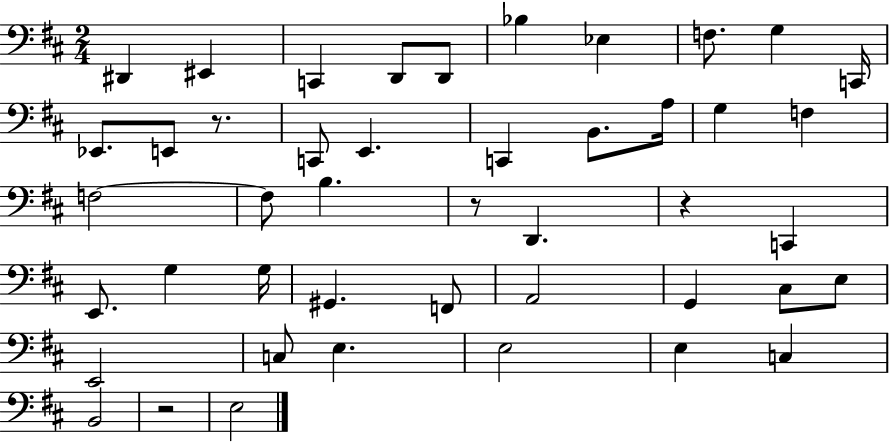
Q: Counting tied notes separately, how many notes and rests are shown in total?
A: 45